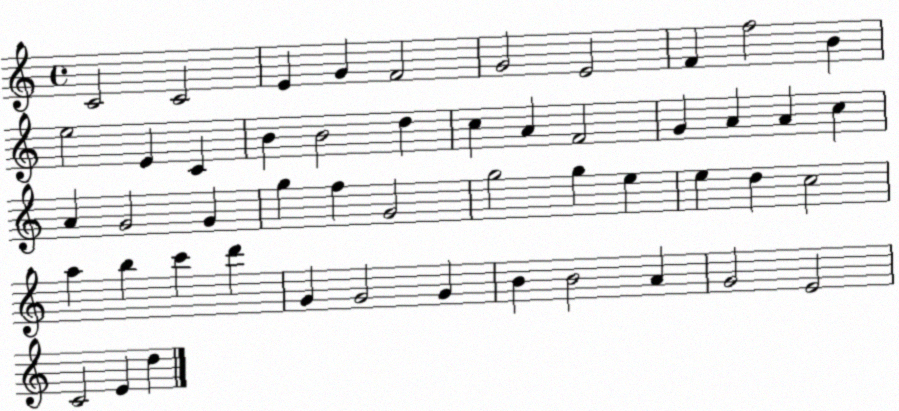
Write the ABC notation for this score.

X:1
T:
M:C
L:1/8
K:C
C4 C4 | E2 G2 F4 | G4 E4 | F2 f4 B2 |
e4 E2 C2 | B2 B4 d2 | c2 A2 F4 | G2 A2 A2 c2 |
A2 G4 G2 | g2 f2 G4 | g4 g2 e2 | e2 d2 c4 |
a2 b2 c'2 d'2 | G2 G4 G2 | B2 B4 A2 | G4 E4 |
C4 E2 d2 |]